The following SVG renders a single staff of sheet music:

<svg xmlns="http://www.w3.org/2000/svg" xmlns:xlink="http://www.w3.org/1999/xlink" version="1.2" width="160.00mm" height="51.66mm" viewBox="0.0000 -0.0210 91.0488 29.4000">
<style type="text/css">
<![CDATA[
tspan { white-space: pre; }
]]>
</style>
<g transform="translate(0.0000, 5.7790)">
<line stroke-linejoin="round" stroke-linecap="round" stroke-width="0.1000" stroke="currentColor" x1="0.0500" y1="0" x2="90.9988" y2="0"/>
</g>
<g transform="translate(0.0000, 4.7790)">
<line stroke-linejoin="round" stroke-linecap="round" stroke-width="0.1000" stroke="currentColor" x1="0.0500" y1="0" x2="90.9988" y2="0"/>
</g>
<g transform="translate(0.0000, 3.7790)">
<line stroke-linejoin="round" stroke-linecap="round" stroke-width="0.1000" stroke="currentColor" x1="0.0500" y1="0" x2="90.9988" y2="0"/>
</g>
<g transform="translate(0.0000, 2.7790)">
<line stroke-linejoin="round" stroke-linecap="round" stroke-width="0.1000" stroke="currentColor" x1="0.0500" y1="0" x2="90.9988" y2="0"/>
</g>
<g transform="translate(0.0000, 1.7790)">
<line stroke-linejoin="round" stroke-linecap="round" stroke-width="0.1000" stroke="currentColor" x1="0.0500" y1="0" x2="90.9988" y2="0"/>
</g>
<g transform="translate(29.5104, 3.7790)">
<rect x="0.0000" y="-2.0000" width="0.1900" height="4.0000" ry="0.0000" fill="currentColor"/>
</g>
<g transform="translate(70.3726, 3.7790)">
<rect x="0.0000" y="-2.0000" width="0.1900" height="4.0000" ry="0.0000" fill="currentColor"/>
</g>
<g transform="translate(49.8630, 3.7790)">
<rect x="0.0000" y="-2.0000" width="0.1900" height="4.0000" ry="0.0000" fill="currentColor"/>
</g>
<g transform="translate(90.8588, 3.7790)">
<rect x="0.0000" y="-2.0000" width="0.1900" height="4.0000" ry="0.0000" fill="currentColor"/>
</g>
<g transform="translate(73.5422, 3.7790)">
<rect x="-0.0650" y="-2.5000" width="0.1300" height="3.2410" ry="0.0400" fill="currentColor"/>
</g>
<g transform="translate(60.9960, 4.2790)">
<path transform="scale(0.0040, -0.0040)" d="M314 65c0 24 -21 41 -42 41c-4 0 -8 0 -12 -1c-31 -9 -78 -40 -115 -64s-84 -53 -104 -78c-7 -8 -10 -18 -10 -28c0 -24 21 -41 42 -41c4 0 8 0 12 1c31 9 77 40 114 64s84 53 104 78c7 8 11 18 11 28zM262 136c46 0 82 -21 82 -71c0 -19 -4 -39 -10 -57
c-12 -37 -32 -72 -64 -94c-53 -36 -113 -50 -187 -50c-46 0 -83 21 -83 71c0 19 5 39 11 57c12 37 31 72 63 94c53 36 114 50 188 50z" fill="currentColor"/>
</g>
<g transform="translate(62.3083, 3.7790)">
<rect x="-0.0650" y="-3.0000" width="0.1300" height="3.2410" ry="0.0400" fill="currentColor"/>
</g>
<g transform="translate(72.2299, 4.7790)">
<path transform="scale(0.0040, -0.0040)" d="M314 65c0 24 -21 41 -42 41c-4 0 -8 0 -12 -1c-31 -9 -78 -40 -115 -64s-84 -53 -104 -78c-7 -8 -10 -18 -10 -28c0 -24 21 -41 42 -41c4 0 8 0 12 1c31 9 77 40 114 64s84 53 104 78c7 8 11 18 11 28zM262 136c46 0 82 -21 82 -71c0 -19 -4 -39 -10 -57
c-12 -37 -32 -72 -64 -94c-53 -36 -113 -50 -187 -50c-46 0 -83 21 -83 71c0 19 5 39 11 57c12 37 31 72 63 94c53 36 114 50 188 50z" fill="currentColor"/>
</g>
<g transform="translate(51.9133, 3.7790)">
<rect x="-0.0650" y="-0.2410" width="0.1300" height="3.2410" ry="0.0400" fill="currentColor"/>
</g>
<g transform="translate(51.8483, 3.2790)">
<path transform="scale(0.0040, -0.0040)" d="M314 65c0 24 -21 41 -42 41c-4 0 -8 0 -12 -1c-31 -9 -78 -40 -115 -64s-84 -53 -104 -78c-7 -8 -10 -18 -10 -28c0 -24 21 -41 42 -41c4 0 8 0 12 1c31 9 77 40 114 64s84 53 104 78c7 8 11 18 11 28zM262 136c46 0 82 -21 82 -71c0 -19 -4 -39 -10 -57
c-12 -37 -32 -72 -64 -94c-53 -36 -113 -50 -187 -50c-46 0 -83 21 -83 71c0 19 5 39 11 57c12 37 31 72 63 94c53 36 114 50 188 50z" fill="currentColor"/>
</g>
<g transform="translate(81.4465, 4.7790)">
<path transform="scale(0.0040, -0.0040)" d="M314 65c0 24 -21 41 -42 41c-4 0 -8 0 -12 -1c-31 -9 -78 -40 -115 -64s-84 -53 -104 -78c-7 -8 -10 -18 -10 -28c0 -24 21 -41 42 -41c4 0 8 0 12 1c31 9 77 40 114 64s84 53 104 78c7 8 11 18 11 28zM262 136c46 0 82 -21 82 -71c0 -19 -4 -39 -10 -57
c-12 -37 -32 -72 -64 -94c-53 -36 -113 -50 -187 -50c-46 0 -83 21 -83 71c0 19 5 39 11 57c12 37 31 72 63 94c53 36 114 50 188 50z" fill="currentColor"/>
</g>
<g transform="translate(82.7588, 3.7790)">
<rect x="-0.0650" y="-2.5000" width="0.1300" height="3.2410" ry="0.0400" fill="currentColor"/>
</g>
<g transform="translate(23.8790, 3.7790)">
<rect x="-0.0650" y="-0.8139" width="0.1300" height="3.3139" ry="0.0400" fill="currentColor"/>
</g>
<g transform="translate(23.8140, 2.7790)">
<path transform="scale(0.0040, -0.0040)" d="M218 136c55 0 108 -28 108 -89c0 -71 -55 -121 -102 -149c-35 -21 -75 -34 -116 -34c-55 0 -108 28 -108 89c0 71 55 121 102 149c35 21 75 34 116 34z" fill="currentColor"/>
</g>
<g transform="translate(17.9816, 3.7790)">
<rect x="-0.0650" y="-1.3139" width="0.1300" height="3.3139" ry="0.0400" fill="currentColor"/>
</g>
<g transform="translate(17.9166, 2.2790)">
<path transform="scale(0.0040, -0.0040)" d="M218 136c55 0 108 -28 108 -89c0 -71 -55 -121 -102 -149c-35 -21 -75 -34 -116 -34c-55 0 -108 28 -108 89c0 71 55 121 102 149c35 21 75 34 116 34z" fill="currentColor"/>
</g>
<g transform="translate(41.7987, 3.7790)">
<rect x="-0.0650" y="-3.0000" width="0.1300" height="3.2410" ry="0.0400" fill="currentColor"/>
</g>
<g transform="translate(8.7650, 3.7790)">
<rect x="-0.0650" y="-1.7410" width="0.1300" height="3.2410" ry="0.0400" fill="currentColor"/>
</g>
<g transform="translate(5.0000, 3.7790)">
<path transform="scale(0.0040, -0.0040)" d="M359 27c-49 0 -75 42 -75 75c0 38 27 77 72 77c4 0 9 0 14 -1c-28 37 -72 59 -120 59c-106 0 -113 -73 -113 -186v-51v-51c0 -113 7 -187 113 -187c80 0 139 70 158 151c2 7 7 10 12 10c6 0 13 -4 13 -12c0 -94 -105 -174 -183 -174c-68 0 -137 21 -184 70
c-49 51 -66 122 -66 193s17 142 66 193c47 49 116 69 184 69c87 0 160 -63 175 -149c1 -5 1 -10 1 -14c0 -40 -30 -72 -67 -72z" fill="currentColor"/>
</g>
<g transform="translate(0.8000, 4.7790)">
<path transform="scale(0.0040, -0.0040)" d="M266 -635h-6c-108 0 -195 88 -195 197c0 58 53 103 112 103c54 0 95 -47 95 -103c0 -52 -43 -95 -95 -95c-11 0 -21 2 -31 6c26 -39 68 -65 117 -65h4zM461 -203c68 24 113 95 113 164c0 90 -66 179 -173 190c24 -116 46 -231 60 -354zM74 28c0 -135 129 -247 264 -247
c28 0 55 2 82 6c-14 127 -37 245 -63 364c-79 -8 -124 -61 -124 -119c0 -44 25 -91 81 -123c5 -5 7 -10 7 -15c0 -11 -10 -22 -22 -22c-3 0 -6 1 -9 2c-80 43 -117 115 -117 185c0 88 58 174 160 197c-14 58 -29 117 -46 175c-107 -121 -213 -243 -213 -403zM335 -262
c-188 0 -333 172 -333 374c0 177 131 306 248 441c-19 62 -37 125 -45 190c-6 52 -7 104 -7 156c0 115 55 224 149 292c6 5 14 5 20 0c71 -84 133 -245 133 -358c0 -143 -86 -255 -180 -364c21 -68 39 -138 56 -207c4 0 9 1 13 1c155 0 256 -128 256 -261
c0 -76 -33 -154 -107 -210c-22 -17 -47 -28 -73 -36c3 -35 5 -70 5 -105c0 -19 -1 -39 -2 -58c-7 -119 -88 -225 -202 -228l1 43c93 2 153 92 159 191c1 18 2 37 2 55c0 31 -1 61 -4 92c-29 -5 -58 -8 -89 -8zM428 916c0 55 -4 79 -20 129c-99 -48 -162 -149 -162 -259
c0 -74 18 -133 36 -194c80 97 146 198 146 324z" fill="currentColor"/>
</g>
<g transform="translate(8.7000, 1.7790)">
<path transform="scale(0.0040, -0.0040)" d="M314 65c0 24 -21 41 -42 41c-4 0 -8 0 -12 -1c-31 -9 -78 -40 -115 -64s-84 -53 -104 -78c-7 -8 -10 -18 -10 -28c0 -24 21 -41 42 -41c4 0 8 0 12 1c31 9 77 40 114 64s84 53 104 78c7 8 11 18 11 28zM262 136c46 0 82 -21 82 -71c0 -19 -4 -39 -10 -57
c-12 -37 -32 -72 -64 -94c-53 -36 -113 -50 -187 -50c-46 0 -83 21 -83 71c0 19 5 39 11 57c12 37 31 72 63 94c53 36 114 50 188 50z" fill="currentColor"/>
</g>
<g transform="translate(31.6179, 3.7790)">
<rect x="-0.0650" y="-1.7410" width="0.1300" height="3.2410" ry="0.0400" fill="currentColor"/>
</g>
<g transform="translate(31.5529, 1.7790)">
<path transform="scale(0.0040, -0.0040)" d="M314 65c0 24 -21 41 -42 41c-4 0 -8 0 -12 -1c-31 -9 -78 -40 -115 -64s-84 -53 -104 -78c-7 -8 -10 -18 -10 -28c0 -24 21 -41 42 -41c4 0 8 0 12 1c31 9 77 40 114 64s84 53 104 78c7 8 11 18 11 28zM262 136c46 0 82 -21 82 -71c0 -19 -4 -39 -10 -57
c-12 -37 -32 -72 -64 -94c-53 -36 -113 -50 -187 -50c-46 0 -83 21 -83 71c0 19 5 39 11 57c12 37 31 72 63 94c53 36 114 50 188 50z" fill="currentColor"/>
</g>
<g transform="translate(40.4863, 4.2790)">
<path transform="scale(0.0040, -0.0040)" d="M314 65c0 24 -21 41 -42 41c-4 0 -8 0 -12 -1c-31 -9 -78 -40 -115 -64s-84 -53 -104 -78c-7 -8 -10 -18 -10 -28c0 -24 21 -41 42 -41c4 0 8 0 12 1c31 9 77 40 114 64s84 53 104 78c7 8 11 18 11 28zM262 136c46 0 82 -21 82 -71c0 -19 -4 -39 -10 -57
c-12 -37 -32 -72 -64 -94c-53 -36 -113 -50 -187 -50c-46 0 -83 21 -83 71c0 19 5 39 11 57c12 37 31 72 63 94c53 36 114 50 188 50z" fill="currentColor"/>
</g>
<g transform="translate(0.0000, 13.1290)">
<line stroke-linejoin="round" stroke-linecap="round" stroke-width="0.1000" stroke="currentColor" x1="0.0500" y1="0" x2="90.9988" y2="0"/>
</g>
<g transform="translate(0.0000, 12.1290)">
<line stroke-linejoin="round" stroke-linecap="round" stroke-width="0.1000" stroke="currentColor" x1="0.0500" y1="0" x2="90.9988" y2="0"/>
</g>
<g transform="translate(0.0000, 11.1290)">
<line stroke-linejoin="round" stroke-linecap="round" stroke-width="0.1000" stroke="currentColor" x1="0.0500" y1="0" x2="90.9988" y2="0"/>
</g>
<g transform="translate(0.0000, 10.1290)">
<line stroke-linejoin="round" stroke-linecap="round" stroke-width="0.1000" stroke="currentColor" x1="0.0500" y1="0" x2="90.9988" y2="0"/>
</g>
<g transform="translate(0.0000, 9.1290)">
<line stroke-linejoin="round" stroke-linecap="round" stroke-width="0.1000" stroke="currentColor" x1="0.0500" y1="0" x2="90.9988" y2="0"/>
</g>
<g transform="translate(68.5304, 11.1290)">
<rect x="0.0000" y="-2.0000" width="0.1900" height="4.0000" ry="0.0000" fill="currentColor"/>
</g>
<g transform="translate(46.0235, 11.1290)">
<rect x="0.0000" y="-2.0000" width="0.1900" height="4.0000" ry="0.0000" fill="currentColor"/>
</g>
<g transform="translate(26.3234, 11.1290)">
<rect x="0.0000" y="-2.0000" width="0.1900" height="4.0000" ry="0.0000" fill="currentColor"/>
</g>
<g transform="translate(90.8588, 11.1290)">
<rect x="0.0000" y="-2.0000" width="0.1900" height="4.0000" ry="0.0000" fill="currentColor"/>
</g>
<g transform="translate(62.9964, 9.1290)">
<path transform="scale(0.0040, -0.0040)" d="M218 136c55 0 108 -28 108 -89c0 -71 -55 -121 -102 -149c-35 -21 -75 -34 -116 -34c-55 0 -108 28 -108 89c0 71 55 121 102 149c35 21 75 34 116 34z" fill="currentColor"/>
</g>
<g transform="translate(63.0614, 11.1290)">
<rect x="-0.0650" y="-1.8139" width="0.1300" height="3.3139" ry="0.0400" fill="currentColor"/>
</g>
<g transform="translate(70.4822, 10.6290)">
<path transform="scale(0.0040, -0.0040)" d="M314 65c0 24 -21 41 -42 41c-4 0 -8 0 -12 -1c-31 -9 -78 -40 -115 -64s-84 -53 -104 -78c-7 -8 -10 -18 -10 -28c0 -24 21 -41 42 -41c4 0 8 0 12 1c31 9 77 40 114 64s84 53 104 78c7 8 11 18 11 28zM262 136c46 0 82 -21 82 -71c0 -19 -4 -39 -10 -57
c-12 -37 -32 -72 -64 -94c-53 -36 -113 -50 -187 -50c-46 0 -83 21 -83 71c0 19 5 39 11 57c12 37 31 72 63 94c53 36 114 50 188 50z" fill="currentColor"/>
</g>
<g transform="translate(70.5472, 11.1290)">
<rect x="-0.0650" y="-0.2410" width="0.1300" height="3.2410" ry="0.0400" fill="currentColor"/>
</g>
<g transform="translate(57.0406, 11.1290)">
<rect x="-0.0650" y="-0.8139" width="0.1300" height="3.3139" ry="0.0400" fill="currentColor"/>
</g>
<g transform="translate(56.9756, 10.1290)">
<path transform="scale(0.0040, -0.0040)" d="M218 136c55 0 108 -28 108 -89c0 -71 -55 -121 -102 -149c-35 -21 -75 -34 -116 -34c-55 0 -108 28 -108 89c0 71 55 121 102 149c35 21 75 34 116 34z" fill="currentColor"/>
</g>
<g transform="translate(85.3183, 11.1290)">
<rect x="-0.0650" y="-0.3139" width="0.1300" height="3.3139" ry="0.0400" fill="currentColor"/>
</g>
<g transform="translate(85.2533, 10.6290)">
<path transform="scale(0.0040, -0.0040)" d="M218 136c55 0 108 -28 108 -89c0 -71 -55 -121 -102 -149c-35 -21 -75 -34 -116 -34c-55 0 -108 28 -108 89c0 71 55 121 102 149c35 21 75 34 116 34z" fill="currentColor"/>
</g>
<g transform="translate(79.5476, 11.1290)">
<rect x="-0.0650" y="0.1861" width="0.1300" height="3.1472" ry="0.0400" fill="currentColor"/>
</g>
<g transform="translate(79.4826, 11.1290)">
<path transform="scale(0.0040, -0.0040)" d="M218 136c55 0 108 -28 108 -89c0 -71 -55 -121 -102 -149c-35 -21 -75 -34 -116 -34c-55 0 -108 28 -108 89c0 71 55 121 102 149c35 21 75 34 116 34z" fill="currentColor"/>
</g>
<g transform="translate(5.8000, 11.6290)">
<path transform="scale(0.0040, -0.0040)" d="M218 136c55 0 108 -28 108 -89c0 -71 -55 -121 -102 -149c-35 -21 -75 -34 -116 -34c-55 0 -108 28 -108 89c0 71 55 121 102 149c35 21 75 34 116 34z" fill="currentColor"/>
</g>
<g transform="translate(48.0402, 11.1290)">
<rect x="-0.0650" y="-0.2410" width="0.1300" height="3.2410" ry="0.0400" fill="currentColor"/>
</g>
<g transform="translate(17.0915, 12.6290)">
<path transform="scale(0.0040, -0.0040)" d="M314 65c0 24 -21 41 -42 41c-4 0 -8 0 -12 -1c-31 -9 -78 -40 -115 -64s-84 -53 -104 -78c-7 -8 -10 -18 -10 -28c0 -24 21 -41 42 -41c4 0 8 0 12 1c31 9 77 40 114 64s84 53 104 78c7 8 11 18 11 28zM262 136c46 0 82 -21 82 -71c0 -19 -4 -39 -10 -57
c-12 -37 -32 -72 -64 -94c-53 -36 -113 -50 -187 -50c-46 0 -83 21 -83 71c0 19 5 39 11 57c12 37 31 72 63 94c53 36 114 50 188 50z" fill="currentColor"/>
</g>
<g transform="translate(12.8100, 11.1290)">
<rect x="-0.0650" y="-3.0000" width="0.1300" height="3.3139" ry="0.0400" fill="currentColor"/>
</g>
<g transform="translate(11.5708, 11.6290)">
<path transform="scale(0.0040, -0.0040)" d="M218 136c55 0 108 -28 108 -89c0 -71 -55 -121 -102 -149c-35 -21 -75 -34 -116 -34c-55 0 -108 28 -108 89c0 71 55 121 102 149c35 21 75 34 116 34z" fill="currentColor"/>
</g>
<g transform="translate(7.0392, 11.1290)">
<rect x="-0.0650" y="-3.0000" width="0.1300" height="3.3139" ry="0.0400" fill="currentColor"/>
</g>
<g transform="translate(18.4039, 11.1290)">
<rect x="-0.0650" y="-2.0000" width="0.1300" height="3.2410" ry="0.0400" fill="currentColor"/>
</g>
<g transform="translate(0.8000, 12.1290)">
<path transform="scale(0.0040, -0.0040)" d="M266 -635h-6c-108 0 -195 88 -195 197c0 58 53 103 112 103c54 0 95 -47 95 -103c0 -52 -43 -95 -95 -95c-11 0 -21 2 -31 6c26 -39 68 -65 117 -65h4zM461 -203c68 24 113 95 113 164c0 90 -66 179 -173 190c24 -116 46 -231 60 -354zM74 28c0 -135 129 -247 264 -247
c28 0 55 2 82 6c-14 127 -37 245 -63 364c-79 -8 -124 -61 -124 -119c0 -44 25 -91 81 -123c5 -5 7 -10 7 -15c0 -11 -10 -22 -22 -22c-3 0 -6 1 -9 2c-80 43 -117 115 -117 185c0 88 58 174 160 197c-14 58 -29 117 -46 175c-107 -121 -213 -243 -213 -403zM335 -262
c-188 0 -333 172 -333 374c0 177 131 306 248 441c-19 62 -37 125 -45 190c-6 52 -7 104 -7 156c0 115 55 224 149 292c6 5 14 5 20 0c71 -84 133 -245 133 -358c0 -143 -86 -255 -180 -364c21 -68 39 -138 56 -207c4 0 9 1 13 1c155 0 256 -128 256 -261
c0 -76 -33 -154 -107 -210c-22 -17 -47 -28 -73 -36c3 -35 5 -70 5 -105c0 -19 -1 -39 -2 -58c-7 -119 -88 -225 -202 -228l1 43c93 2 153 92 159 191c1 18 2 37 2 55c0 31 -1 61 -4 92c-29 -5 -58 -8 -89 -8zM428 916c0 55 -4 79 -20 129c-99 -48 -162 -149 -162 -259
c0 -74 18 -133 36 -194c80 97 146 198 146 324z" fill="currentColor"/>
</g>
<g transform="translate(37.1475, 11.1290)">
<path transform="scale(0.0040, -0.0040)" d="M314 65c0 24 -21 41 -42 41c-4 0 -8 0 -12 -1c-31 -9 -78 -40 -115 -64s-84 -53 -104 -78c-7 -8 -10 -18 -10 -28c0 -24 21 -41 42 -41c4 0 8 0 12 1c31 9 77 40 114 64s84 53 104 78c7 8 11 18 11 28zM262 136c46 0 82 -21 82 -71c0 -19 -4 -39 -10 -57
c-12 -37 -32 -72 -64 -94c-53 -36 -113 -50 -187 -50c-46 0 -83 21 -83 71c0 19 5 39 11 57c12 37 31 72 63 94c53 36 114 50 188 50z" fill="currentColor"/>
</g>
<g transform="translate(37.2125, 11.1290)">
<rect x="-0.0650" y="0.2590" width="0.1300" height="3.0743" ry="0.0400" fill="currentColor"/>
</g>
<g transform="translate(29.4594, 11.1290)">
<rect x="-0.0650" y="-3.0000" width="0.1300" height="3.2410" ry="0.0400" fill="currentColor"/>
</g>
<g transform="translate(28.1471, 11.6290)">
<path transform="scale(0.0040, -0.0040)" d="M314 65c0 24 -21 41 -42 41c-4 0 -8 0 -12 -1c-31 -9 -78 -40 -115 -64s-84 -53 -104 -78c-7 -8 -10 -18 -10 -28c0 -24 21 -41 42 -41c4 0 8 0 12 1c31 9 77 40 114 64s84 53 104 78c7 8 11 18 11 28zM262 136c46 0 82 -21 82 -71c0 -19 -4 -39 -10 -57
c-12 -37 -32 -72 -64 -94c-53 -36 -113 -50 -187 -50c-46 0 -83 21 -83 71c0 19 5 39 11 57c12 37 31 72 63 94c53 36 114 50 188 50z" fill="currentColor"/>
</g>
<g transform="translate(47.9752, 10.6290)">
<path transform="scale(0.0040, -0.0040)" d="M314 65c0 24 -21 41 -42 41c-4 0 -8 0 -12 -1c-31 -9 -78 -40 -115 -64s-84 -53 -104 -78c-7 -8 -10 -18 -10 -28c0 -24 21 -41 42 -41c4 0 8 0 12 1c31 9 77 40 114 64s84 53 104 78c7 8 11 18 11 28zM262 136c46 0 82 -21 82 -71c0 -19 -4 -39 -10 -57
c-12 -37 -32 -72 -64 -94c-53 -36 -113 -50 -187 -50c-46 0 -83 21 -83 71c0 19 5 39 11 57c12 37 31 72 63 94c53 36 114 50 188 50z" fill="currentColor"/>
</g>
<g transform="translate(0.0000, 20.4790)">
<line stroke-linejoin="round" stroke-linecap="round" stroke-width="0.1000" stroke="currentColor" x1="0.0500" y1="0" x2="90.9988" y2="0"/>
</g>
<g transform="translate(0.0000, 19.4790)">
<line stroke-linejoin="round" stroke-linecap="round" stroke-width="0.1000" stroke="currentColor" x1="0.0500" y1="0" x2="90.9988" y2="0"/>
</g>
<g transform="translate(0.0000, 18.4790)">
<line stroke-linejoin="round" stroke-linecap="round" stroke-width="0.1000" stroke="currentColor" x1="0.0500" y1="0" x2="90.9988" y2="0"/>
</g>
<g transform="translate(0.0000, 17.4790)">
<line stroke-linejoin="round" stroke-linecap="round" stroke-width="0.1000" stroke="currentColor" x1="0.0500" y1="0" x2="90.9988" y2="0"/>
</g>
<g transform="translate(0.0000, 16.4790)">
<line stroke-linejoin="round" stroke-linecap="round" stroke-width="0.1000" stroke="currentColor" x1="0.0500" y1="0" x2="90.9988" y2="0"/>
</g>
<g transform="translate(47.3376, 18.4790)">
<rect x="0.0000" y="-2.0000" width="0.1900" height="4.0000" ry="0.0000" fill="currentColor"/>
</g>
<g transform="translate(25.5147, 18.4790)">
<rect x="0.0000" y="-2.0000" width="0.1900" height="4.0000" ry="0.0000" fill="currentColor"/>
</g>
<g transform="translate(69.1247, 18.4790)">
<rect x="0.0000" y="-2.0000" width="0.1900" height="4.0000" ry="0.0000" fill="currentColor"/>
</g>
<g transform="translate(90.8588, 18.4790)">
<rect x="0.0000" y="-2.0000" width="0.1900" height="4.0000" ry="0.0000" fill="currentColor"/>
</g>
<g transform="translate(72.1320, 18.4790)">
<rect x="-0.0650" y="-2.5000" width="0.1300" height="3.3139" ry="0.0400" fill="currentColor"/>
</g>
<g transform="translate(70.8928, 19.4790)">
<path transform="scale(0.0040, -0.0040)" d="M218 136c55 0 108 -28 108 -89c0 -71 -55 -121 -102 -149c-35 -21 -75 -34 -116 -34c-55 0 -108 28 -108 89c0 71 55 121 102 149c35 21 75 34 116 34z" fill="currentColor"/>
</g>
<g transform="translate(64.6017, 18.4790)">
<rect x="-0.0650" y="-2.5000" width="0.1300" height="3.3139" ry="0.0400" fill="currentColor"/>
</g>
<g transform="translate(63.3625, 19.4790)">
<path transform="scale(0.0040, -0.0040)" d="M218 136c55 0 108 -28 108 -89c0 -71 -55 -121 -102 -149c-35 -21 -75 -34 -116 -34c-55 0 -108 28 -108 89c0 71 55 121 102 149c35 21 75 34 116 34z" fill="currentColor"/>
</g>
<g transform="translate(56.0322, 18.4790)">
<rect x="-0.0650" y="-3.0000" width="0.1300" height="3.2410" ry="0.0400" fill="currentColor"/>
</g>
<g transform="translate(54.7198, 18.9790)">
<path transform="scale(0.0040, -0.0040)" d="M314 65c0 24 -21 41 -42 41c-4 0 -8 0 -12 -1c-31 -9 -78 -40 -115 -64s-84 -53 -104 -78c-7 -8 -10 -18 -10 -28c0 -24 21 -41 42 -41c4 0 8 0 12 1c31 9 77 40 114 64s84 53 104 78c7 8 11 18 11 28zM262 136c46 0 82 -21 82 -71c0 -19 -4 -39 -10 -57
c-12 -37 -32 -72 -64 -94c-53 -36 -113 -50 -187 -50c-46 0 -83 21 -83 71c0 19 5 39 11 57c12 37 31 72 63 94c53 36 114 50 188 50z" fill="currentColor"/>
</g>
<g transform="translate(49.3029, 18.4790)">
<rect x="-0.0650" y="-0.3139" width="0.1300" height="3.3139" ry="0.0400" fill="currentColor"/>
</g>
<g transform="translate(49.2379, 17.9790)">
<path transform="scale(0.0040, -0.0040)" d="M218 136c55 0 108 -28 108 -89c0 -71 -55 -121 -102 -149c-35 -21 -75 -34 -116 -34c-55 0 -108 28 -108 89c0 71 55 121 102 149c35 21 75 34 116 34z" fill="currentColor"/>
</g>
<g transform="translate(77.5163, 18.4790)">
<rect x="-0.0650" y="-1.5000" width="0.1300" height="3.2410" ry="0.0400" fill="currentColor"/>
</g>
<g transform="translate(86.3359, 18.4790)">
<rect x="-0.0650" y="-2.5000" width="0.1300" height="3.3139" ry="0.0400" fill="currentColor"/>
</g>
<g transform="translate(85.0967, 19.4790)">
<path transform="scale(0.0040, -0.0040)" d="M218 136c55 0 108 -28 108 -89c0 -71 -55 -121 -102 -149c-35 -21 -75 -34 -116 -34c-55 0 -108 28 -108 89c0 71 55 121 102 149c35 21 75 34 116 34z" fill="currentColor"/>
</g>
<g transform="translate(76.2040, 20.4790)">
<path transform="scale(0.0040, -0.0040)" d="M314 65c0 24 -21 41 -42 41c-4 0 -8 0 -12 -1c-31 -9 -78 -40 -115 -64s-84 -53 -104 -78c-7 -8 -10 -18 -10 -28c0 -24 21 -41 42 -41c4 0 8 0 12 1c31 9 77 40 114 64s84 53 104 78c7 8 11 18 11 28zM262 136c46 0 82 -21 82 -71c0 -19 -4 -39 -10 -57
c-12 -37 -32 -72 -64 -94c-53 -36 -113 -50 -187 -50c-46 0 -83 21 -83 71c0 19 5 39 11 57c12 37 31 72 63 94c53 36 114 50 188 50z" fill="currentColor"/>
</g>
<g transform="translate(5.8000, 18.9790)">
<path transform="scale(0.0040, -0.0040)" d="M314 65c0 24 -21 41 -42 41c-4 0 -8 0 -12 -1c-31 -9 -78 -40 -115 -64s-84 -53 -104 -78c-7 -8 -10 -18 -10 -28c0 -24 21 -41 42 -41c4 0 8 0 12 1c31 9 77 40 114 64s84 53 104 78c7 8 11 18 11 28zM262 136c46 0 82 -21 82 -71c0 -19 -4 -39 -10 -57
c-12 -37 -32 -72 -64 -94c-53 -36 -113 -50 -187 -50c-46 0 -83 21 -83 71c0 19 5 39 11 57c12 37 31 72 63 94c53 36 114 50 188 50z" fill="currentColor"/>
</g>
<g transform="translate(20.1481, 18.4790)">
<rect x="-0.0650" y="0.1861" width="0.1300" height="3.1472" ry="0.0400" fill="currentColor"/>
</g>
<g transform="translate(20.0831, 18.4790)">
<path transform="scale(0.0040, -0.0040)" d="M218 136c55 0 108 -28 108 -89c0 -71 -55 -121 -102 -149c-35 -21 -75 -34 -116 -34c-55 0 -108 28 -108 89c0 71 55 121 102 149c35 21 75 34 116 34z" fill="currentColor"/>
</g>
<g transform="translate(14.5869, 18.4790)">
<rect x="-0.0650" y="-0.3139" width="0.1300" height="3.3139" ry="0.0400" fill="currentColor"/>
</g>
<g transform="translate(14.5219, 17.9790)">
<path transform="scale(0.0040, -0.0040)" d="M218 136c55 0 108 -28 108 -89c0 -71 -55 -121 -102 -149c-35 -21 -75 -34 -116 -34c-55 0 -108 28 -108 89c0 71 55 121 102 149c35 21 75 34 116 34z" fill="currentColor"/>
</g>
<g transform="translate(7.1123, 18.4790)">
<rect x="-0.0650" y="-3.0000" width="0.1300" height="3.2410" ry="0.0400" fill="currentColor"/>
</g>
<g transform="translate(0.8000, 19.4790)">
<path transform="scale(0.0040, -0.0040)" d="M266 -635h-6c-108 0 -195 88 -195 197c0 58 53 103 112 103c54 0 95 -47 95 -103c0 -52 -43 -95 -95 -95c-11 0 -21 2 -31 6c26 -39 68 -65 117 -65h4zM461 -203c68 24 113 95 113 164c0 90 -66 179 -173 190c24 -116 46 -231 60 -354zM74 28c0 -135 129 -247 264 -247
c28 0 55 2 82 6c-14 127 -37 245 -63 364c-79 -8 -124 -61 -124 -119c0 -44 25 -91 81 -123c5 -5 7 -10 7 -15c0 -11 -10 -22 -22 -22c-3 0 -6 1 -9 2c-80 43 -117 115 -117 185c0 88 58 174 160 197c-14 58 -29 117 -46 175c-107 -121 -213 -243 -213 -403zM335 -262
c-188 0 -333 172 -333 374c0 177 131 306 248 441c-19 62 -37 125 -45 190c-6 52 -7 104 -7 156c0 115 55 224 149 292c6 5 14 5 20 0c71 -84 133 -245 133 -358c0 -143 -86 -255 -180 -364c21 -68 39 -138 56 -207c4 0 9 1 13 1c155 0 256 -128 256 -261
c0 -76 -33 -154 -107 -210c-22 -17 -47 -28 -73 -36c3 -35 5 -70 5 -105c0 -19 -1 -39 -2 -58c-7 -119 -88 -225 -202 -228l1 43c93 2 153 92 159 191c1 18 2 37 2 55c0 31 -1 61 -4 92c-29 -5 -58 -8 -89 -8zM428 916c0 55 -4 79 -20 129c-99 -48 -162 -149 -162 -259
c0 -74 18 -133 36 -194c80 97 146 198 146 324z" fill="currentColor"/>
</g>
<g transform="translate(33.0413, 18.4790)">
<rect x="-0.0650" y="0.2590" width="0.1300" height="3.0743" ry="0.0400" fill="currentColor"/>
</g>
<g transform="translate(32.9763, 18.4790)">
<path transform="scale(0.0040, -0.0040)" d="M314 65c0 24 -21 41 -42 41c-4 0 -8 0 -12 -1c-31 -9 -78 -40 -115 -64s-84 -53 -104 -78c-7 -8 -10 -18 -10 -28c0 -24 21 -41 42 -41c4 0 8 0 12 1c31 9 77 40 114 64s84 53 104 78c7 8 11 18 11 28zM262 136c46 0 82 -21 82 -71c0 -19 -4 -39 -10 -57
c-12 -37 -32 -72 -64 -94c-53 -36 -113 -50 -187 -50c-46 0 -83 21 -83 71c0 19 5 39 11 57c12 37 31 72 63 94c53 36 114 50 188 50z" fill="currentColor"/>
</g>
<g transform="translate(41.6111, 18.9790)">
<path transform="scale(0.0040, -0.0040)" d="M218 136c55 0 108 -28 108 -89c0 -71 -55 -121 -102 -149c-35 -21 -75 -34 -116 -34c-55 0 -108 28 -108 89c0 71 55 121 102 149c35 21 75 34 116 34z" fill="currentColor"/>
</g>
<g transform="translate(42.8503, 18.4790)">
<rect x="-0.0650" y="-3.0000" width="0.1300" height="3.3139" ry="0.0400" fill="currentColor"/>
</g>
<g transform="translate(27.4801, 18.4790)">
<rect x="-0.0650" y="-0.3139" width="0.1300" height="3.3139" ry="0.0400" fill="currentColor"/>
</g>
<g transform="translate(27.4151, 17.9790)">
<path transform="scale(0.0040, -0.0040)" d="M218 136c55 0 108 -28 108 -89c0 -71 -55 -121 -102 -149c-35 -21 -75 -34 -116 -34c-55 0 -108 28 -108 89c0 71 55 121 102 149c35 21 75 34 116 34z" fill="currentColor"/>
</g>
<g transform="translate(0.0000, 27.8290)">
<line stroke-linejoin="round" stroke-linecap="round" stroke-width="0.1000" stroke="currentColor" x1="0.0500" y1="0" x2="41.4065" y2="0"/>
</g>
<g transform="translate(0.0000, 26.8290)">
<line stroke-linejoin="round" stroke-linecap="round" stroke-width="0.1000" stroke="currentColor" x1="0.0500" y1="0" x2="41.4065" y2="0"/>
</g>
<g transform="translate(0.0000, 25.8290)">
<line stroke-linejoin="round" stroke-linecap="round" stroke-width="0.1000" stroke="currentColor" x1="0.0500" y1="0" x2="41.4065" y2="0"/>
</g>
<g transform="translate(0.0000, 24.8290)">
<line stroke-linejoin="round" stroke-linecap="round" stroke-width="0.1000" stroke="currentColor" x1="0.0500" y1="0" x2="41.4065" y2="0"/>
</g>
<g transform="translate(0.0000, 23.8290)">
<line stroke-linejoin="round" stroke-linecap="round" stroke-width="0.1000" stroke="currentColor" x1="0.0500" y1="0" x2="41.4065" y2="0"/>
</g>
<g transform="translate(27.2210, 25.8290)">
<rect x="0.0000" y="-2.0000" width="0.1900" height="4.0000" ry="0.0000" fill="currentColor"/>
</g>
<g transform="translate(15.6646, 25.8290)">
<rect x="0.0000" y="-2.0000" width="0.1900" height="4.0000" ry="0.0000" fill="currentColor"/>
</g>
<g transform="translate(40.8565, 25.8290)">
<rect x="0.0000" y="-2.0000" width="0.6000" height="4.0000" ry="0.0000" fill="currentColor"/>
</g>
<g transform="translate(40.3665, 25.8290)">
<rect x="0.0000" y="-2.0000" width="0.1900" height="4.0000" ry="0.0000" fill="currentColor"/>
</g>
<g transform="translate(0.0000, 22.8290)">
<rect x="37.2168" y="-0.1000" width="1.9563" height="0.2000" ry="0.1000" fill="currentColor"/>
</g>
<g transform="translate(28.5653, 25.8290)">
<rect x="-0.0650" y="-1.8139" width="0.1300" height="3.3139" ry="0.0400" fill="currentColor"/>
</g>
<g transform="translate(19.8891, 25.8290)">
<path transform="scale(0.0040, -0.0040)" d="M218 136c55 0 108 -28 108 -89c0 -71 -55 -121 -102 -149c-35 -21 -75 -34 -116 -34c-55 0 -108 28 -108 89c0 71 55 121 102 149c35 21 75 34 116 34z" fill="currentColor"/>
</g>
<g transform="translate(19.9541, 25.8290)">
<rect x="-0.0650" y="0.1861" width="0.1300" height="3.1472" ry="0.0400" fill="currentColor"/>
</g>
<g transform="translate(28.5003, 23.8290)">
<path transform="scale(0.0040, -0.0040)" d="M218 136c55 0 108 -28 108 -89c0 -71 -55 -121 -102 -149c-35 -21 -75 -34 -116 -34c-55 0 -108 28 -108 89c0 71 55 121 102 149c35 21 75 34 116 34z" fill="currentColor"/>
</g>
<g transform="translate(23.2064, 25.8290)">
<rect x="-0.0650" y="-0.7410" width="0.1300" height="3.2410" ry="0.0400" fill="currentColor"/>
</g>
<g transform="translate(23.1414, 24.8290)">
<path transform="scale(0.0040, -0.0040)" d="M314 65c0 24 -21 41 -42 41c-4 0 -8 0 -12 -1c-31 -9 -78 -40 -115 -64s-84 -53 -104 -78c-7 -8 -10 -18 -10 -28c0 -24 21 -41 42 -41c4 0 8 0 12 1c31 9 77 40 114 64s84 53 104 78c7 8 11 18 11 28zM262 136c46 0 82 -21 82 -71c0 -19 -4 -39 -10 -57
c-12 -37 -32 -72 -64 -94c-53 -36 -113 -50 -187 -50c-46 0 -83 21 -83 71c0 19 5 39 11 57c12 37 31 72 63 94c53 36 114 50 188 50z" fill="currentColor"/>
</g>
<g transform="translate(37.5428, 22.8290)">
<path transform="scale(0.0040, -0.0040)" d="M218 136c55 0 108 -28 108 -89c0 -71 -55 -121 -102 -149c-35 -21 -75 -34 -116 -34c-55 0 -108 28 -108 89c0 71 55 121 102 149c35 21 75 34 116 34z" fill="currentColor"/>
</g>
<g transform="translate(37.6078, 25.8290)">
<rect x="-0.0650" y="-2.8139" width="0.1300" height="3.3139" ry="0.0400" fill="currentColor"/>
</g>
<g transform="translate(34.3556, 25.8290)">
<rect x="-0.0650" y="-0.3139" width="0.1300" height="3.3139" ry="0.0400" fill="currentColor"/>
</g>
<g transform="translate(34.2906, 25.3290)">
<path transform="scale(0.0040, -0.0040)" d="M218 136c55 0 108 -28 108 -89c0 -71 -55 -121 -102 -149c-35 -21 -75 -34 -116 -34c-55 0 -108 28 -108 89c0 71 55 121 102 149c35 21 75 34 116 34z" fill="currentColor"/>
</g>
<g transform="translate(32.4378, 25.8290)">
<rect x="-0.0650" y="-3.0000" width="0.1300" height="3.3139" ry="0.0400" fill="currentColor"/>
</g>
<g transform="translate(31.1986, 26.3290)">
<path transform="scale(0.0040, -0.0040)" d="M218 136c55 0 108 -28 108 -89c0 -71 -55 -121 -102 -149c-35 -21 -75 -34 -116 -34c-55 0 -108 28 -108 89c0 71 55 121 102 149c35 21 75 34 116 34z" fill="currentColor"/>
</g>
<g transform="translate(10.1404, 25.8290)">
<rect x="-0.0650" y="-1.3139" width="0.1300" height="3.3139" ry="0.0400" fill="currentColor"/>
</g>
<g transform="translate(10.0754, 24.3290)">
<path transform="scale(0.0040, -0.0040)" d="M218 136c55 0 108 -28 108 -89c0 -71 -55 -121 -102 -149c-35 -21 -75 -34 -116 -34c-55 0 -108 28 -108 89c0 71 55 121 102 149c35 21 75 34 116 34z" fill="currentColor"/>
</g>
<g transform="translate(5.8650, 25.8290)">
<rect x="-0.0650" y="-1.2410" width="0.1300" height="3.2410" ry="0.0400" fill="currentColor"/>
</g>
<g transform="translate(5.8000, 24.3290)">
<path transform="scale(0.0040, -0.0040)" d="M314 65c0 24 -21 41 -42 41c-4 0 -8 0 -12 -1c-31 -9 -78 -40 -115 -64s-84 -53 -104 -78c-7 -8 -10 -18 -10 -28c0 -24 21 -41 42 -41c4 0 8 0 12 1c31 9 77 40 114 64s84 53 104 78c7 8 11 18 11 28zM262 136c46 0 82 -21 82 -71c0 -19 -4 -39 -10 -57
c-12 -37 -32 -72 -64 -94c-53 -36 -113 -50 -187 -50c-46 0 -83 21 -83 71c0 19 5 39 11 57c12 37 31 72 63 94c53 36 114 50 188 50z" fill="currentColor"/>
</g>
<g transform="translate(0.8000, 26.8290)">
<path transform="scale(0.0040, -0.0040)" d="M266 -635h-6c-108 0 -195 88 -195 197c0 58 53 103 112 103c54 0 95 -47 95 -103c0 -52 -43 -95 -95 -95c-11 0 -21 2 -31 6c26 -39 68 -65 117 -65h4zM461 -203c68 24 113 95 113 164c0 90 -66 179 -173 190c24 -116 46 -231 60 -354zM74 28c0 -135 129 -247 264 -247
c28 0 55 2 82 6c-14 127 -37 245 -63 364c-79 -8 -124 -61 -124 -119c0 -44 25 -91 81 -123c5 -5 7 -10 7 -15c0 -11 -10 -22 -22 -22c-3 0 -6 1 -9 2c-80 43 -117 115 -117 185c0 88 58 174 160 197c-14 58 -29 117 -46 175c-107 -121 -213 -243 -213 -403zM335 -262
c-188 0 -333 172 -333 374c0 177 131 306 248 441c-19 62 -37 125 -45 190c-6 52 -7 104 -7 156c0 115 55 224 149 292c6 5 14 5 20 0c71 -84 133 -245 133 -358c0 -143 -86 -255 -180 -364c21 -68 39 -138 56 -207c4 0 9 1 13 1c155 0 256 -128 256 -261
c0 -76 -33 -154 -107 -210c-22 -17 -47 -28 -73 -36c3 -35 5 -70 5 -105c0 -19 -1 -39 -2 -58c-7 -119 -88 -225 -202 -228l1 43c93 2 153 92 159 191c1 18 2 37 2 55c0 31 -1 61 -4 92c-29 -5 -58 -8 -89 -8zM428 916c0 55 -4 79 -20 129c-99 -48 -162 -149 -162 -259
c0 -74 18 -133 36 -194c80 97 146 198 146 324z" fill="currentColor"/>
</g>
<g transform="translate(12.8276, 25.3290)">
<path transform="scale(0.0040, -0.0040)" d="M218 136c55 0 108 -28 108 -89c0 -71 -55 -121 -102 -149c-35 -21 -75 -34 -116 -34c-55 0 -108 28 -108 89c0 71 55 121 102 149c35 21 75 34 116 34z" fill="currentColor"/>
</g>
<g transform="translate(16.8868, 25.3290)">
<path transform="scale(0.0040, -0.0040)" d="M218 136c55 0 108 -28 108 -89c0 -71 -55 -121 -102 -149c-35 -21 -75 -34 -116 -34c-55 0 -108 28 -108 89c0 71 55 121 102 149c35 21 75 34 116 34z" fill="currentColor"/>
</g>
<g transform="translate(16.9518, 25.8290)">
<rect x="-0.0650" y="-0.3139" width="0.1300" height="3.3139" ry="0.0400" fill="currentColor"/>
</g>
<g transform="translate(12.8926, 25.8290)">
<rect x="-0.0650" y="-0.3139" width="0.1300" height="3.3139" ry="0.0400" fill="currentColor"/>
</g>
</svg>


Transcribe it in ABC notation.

X:1
T:
M:C
L:1/8
K:C
f4 e2 d2 | f4 A4 | c4 A4 | G4 G4 |
A2 A2 F4 | A4 B4 | c4 d2 f2 | c4 B2 c2 |
A4 c2 B2 | c2 B4 A2 | c2 A4 G2 | G2 E4 G2 |
e4 e2 c2 | c2 B2 d4 | f2 A2 c2 a2 |]